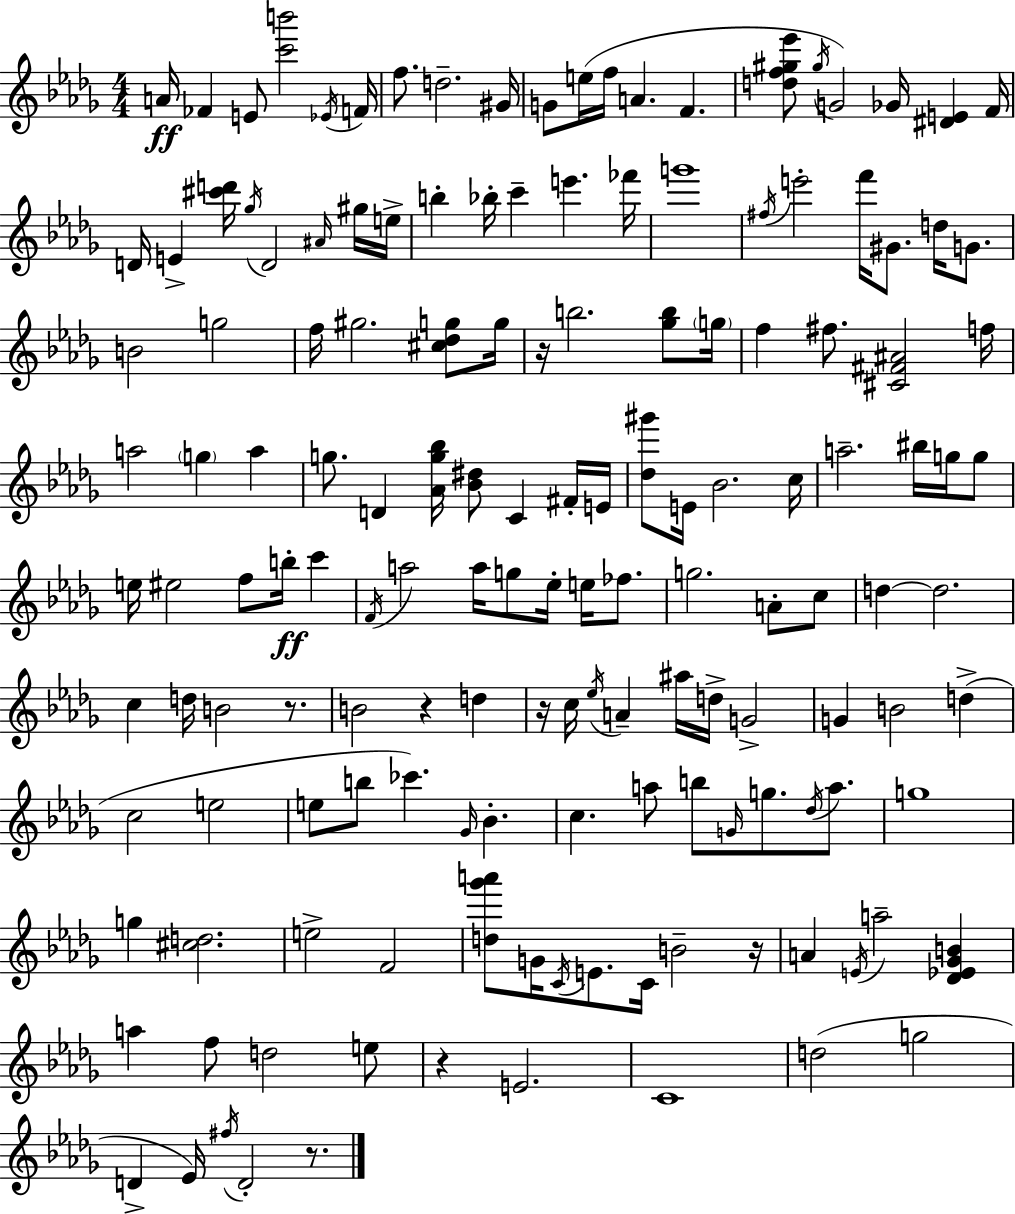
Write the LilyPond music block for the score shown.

{
  \clef treble
  \numericTimeSignature
  \time 4/4
  \key bes \minor
  a'16\ff fes'4 e'8 <c''' b'''>2 \acciaccatura { ees'16 } f'16 | f''8. d''2.-- gis'16 | g'8 e''16( f''16 a'4. f'4. | <d'' f'' gis'' ees'''>8 \acciaccatura { gis''16 }) g'2 ges'16 <dis' e'>4 f'16 | \break d'16 e'4-> <cis''' d'''>16 \acciaccatura { ges''16 } d'2 \grace { ais'16 } gis''16 e''16-> | b''4-. bes''16-. c'''4-- e'''4. fes'''16 | g'''1 | \acciaccatura { fis''16 } e'''2-. f'''16 gis'8. d''16 g'8. | \break b'2 g''2 | f''16 gis''2. <cis'' des'' g''>8 g''16 | r16 b''2. <ges'' b''>8 \parenthesize g''16 | f''4 fis''8. <cis' fis' ais'>2 f''16 | \break a''2 \parenthesize g''4 a''4 | g''8. d'4 <aes' g'' bes''>16 <bes' dis''>8 c'4 fis'16-. e'16 | <des'' gis'''>8 e'16 bes'2. c''16 | a''2.-- bis''16 g''16 g''8 | \break e''16 eis''2 f''8 b''16-.\ff c'''4 | \acciaccatura { f'16 } a''2 a''16 g''8 ees''16-. e''16 fes''8. | g''2. a'8-. c''8 | d''4~ d''2. | \break c''4 d''16 b'2 r8. | b'2 r4 d''4 | r16 c''16 \acciaccatura { ees''16 } a'4-- ais''16 d''16-> g'2-> | g'4 b'2 d''4->( | \break c''2 e''2 | e''8 b''8 ces'''4.) \grace { ges'16 } bes'4.-. | c''4. a''8 b''8 \grace { g'16 } g''8. \acciaccatura { des''16 } a''8. | g''1 | \break g''4 <cis'' d''>2. | e''2-> f'2 | <d'' ges''' a'''>8 g'16 \acciaccatura { c'16 } e'8. c'16 b'2-- r16 | a'4 \acciaccatura { e'16 } a''2-- <des' ees' ges' b'>4 | \break a''4 f''8 d''2 e''8 | r4 e'2. | c'1 | d''2( g''2 | \break d'4-> ees'16) \acciaccatura { fis''16 } d'2-. r8. | \bar "|."
}